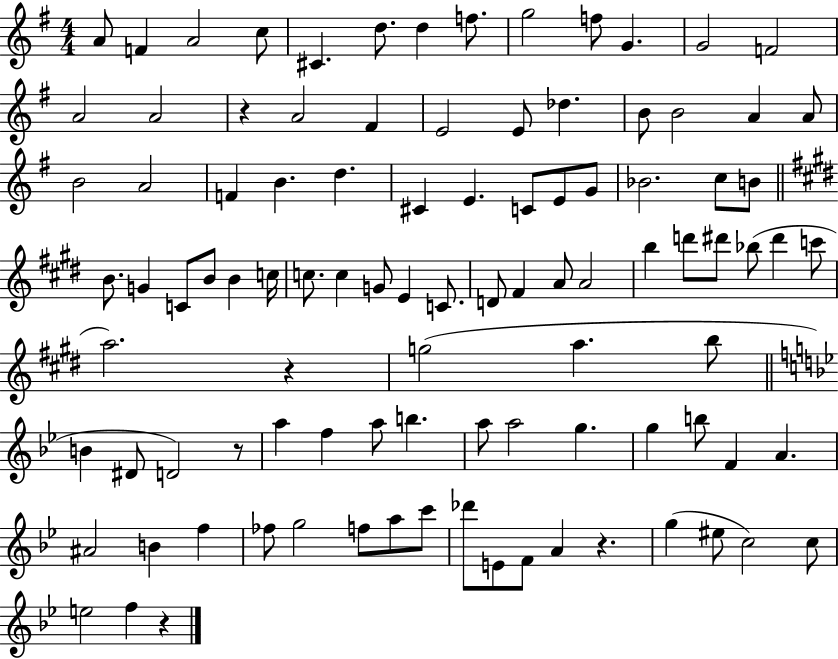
A4/e F4/q A4/h C5/e C#4/q. D5/e. D5/q F5/e. G5/h F5/e G4/q. G4/h F4/h A4/h A4/h R/q A4/h F#4/q E4/h E4/e Db5/q. B4/e B4/h A4/q A4/e B4/h A4/h F4/q B4/q. D5/q. C#4/q E4/q. C4/e E4/e G4/e Bb4/h. C5/e B4/e B4/e. G4/q C4/e B4/e B4/q C5/s C5/e. C5/q G4/e E4/q C4/e. D4/e F#4/q A4/e A4/h B5/q D6/e D#6/e Bb5/e D#6/q C6/e A5/h. R/q G5/h A5/q. B5/e B4/q D#4/e D4/h R/e A5/q F5/q A5/e B5/q. A5/e A5/h G5/q. G5/q B5/e F4/q A4/q. A#4/h B4/q F5/q Fb5/e G5/h F5/e A5/e C6/e Db6/e E4/e F4/e A4/q R/q. G5/q E#5/e C5/h C5/e E5/h F5/q R/q